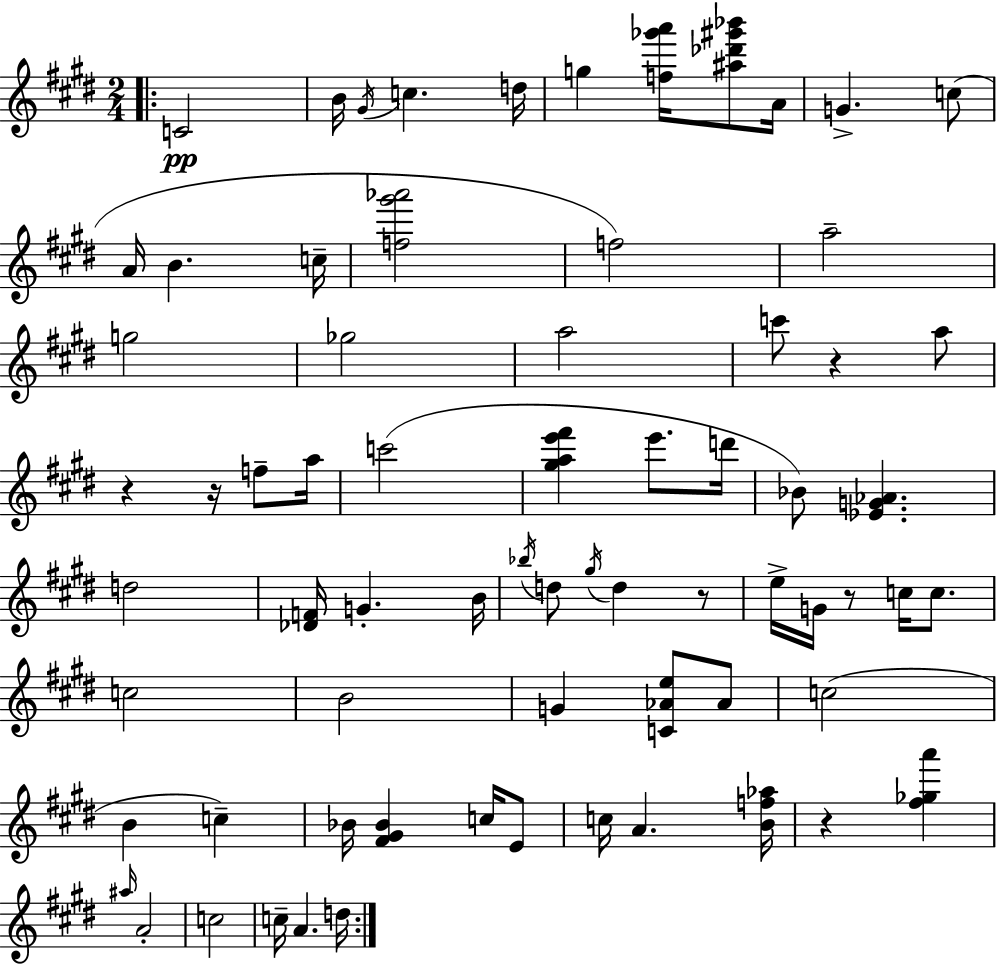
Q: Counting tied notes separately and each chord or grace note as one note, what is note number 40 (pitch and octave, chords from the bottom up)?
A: G4